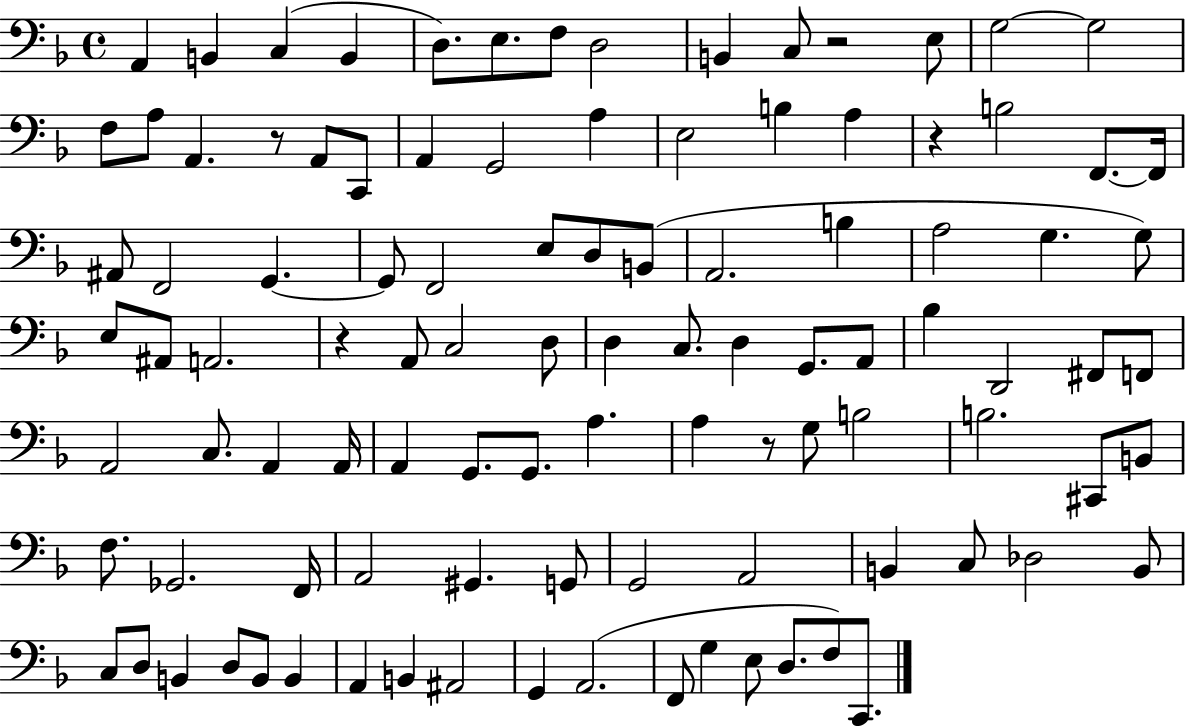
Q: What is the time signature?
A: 4/4